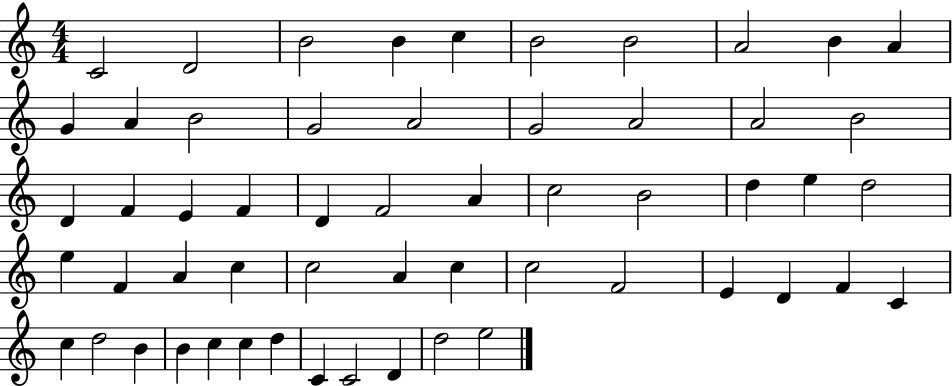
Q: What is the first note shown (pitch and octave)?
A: C4